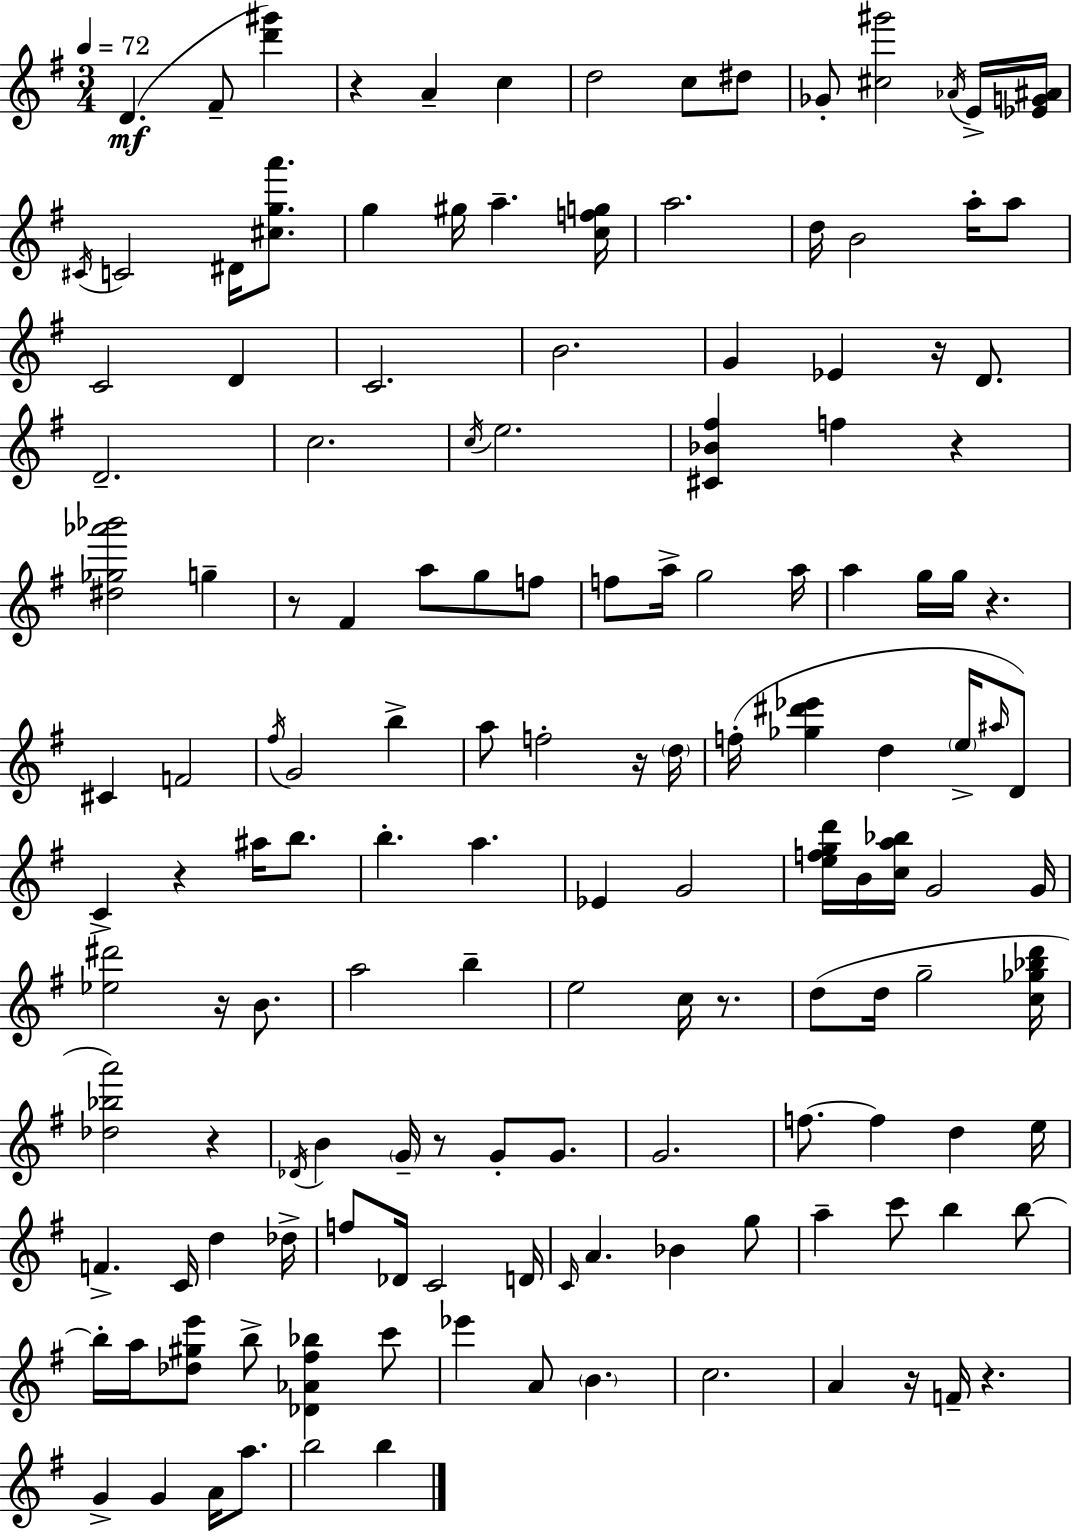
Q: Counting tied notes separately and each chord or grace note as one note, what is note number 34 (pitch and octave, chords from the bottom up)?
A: D4